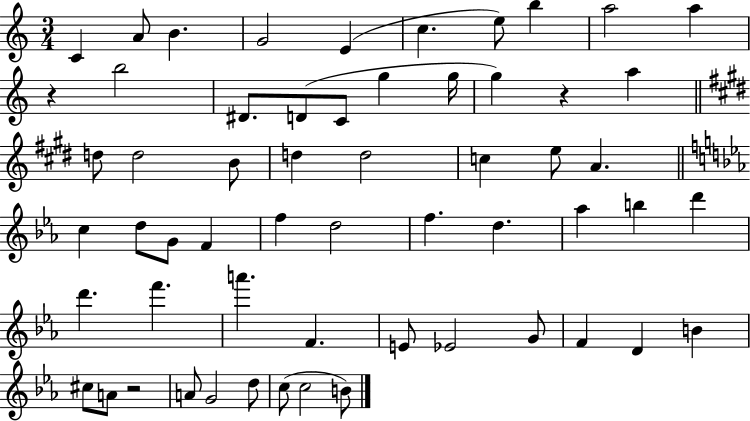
{
  \clef treble
  \numericTimeSignature
  \time 3/4
  \key c \major
  c'4 a'8 b'4. | g'2 e'4( | c''4. e''8) b''4 | a''2 a''4 | \break r4 b''2 | dis'8. d'8( c'8 g''4 g''16 | g''4) r4 a''4 | \bar "||" \break \key e \major d''8 d''2 b'8 | d''4 d''2 | c''4 e''8 a'4. | \bar "||" \break \key ees \major c''4 d''8 g'8 f'4 | f''4 d''2 | f''4. d''4. | aes''4 b''4 d'''4 | \break d'''4. f'''4. | a'''4. f'4. | e'8 ees'2 g'8 | f'4 d'4 b'4 | \break cis''8 a'8 r2 | a'8 g'2 d''8 | c''8( c''2 b'8) | \bar "|."
}